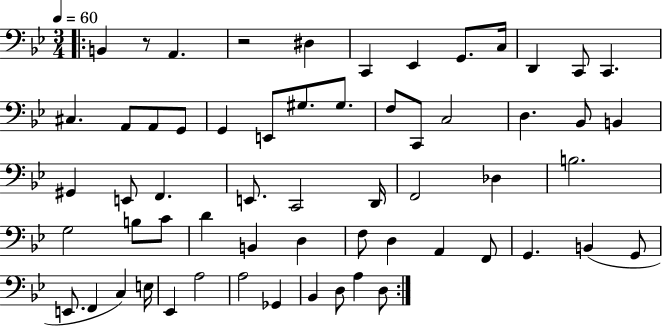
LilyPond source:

{
  \clef bass
  \numericTimeSignature
  \time 3/4
  \key bes \major
  \tempo 4 = 60
  \repeat volta 2 { \bar ".|:" b,4 r8 a,4. | r2 dis4 | c,4 ees,4 g,8. c16 | d,4 c,8 c,4. | \break cis4. a,8 a,8 g,8 | g,4 e,8 gis8. gis8. | f8 c,8 c2 | d4. bes,8 b,4 | \break gis,4 e,8 f,4. | e,8. c,2 d,16 | f,2 des4 | b2. | \break g2 b8 c'8 | d'4 b,4 d4 | f8 d4 a,4 f,8 | g,4. b,4( g,8 | \break e,8. f,4 c4) e16 | ees,4 a2 | a2 ges,4 | bes,4 d8 a4 d8 | \break }
}